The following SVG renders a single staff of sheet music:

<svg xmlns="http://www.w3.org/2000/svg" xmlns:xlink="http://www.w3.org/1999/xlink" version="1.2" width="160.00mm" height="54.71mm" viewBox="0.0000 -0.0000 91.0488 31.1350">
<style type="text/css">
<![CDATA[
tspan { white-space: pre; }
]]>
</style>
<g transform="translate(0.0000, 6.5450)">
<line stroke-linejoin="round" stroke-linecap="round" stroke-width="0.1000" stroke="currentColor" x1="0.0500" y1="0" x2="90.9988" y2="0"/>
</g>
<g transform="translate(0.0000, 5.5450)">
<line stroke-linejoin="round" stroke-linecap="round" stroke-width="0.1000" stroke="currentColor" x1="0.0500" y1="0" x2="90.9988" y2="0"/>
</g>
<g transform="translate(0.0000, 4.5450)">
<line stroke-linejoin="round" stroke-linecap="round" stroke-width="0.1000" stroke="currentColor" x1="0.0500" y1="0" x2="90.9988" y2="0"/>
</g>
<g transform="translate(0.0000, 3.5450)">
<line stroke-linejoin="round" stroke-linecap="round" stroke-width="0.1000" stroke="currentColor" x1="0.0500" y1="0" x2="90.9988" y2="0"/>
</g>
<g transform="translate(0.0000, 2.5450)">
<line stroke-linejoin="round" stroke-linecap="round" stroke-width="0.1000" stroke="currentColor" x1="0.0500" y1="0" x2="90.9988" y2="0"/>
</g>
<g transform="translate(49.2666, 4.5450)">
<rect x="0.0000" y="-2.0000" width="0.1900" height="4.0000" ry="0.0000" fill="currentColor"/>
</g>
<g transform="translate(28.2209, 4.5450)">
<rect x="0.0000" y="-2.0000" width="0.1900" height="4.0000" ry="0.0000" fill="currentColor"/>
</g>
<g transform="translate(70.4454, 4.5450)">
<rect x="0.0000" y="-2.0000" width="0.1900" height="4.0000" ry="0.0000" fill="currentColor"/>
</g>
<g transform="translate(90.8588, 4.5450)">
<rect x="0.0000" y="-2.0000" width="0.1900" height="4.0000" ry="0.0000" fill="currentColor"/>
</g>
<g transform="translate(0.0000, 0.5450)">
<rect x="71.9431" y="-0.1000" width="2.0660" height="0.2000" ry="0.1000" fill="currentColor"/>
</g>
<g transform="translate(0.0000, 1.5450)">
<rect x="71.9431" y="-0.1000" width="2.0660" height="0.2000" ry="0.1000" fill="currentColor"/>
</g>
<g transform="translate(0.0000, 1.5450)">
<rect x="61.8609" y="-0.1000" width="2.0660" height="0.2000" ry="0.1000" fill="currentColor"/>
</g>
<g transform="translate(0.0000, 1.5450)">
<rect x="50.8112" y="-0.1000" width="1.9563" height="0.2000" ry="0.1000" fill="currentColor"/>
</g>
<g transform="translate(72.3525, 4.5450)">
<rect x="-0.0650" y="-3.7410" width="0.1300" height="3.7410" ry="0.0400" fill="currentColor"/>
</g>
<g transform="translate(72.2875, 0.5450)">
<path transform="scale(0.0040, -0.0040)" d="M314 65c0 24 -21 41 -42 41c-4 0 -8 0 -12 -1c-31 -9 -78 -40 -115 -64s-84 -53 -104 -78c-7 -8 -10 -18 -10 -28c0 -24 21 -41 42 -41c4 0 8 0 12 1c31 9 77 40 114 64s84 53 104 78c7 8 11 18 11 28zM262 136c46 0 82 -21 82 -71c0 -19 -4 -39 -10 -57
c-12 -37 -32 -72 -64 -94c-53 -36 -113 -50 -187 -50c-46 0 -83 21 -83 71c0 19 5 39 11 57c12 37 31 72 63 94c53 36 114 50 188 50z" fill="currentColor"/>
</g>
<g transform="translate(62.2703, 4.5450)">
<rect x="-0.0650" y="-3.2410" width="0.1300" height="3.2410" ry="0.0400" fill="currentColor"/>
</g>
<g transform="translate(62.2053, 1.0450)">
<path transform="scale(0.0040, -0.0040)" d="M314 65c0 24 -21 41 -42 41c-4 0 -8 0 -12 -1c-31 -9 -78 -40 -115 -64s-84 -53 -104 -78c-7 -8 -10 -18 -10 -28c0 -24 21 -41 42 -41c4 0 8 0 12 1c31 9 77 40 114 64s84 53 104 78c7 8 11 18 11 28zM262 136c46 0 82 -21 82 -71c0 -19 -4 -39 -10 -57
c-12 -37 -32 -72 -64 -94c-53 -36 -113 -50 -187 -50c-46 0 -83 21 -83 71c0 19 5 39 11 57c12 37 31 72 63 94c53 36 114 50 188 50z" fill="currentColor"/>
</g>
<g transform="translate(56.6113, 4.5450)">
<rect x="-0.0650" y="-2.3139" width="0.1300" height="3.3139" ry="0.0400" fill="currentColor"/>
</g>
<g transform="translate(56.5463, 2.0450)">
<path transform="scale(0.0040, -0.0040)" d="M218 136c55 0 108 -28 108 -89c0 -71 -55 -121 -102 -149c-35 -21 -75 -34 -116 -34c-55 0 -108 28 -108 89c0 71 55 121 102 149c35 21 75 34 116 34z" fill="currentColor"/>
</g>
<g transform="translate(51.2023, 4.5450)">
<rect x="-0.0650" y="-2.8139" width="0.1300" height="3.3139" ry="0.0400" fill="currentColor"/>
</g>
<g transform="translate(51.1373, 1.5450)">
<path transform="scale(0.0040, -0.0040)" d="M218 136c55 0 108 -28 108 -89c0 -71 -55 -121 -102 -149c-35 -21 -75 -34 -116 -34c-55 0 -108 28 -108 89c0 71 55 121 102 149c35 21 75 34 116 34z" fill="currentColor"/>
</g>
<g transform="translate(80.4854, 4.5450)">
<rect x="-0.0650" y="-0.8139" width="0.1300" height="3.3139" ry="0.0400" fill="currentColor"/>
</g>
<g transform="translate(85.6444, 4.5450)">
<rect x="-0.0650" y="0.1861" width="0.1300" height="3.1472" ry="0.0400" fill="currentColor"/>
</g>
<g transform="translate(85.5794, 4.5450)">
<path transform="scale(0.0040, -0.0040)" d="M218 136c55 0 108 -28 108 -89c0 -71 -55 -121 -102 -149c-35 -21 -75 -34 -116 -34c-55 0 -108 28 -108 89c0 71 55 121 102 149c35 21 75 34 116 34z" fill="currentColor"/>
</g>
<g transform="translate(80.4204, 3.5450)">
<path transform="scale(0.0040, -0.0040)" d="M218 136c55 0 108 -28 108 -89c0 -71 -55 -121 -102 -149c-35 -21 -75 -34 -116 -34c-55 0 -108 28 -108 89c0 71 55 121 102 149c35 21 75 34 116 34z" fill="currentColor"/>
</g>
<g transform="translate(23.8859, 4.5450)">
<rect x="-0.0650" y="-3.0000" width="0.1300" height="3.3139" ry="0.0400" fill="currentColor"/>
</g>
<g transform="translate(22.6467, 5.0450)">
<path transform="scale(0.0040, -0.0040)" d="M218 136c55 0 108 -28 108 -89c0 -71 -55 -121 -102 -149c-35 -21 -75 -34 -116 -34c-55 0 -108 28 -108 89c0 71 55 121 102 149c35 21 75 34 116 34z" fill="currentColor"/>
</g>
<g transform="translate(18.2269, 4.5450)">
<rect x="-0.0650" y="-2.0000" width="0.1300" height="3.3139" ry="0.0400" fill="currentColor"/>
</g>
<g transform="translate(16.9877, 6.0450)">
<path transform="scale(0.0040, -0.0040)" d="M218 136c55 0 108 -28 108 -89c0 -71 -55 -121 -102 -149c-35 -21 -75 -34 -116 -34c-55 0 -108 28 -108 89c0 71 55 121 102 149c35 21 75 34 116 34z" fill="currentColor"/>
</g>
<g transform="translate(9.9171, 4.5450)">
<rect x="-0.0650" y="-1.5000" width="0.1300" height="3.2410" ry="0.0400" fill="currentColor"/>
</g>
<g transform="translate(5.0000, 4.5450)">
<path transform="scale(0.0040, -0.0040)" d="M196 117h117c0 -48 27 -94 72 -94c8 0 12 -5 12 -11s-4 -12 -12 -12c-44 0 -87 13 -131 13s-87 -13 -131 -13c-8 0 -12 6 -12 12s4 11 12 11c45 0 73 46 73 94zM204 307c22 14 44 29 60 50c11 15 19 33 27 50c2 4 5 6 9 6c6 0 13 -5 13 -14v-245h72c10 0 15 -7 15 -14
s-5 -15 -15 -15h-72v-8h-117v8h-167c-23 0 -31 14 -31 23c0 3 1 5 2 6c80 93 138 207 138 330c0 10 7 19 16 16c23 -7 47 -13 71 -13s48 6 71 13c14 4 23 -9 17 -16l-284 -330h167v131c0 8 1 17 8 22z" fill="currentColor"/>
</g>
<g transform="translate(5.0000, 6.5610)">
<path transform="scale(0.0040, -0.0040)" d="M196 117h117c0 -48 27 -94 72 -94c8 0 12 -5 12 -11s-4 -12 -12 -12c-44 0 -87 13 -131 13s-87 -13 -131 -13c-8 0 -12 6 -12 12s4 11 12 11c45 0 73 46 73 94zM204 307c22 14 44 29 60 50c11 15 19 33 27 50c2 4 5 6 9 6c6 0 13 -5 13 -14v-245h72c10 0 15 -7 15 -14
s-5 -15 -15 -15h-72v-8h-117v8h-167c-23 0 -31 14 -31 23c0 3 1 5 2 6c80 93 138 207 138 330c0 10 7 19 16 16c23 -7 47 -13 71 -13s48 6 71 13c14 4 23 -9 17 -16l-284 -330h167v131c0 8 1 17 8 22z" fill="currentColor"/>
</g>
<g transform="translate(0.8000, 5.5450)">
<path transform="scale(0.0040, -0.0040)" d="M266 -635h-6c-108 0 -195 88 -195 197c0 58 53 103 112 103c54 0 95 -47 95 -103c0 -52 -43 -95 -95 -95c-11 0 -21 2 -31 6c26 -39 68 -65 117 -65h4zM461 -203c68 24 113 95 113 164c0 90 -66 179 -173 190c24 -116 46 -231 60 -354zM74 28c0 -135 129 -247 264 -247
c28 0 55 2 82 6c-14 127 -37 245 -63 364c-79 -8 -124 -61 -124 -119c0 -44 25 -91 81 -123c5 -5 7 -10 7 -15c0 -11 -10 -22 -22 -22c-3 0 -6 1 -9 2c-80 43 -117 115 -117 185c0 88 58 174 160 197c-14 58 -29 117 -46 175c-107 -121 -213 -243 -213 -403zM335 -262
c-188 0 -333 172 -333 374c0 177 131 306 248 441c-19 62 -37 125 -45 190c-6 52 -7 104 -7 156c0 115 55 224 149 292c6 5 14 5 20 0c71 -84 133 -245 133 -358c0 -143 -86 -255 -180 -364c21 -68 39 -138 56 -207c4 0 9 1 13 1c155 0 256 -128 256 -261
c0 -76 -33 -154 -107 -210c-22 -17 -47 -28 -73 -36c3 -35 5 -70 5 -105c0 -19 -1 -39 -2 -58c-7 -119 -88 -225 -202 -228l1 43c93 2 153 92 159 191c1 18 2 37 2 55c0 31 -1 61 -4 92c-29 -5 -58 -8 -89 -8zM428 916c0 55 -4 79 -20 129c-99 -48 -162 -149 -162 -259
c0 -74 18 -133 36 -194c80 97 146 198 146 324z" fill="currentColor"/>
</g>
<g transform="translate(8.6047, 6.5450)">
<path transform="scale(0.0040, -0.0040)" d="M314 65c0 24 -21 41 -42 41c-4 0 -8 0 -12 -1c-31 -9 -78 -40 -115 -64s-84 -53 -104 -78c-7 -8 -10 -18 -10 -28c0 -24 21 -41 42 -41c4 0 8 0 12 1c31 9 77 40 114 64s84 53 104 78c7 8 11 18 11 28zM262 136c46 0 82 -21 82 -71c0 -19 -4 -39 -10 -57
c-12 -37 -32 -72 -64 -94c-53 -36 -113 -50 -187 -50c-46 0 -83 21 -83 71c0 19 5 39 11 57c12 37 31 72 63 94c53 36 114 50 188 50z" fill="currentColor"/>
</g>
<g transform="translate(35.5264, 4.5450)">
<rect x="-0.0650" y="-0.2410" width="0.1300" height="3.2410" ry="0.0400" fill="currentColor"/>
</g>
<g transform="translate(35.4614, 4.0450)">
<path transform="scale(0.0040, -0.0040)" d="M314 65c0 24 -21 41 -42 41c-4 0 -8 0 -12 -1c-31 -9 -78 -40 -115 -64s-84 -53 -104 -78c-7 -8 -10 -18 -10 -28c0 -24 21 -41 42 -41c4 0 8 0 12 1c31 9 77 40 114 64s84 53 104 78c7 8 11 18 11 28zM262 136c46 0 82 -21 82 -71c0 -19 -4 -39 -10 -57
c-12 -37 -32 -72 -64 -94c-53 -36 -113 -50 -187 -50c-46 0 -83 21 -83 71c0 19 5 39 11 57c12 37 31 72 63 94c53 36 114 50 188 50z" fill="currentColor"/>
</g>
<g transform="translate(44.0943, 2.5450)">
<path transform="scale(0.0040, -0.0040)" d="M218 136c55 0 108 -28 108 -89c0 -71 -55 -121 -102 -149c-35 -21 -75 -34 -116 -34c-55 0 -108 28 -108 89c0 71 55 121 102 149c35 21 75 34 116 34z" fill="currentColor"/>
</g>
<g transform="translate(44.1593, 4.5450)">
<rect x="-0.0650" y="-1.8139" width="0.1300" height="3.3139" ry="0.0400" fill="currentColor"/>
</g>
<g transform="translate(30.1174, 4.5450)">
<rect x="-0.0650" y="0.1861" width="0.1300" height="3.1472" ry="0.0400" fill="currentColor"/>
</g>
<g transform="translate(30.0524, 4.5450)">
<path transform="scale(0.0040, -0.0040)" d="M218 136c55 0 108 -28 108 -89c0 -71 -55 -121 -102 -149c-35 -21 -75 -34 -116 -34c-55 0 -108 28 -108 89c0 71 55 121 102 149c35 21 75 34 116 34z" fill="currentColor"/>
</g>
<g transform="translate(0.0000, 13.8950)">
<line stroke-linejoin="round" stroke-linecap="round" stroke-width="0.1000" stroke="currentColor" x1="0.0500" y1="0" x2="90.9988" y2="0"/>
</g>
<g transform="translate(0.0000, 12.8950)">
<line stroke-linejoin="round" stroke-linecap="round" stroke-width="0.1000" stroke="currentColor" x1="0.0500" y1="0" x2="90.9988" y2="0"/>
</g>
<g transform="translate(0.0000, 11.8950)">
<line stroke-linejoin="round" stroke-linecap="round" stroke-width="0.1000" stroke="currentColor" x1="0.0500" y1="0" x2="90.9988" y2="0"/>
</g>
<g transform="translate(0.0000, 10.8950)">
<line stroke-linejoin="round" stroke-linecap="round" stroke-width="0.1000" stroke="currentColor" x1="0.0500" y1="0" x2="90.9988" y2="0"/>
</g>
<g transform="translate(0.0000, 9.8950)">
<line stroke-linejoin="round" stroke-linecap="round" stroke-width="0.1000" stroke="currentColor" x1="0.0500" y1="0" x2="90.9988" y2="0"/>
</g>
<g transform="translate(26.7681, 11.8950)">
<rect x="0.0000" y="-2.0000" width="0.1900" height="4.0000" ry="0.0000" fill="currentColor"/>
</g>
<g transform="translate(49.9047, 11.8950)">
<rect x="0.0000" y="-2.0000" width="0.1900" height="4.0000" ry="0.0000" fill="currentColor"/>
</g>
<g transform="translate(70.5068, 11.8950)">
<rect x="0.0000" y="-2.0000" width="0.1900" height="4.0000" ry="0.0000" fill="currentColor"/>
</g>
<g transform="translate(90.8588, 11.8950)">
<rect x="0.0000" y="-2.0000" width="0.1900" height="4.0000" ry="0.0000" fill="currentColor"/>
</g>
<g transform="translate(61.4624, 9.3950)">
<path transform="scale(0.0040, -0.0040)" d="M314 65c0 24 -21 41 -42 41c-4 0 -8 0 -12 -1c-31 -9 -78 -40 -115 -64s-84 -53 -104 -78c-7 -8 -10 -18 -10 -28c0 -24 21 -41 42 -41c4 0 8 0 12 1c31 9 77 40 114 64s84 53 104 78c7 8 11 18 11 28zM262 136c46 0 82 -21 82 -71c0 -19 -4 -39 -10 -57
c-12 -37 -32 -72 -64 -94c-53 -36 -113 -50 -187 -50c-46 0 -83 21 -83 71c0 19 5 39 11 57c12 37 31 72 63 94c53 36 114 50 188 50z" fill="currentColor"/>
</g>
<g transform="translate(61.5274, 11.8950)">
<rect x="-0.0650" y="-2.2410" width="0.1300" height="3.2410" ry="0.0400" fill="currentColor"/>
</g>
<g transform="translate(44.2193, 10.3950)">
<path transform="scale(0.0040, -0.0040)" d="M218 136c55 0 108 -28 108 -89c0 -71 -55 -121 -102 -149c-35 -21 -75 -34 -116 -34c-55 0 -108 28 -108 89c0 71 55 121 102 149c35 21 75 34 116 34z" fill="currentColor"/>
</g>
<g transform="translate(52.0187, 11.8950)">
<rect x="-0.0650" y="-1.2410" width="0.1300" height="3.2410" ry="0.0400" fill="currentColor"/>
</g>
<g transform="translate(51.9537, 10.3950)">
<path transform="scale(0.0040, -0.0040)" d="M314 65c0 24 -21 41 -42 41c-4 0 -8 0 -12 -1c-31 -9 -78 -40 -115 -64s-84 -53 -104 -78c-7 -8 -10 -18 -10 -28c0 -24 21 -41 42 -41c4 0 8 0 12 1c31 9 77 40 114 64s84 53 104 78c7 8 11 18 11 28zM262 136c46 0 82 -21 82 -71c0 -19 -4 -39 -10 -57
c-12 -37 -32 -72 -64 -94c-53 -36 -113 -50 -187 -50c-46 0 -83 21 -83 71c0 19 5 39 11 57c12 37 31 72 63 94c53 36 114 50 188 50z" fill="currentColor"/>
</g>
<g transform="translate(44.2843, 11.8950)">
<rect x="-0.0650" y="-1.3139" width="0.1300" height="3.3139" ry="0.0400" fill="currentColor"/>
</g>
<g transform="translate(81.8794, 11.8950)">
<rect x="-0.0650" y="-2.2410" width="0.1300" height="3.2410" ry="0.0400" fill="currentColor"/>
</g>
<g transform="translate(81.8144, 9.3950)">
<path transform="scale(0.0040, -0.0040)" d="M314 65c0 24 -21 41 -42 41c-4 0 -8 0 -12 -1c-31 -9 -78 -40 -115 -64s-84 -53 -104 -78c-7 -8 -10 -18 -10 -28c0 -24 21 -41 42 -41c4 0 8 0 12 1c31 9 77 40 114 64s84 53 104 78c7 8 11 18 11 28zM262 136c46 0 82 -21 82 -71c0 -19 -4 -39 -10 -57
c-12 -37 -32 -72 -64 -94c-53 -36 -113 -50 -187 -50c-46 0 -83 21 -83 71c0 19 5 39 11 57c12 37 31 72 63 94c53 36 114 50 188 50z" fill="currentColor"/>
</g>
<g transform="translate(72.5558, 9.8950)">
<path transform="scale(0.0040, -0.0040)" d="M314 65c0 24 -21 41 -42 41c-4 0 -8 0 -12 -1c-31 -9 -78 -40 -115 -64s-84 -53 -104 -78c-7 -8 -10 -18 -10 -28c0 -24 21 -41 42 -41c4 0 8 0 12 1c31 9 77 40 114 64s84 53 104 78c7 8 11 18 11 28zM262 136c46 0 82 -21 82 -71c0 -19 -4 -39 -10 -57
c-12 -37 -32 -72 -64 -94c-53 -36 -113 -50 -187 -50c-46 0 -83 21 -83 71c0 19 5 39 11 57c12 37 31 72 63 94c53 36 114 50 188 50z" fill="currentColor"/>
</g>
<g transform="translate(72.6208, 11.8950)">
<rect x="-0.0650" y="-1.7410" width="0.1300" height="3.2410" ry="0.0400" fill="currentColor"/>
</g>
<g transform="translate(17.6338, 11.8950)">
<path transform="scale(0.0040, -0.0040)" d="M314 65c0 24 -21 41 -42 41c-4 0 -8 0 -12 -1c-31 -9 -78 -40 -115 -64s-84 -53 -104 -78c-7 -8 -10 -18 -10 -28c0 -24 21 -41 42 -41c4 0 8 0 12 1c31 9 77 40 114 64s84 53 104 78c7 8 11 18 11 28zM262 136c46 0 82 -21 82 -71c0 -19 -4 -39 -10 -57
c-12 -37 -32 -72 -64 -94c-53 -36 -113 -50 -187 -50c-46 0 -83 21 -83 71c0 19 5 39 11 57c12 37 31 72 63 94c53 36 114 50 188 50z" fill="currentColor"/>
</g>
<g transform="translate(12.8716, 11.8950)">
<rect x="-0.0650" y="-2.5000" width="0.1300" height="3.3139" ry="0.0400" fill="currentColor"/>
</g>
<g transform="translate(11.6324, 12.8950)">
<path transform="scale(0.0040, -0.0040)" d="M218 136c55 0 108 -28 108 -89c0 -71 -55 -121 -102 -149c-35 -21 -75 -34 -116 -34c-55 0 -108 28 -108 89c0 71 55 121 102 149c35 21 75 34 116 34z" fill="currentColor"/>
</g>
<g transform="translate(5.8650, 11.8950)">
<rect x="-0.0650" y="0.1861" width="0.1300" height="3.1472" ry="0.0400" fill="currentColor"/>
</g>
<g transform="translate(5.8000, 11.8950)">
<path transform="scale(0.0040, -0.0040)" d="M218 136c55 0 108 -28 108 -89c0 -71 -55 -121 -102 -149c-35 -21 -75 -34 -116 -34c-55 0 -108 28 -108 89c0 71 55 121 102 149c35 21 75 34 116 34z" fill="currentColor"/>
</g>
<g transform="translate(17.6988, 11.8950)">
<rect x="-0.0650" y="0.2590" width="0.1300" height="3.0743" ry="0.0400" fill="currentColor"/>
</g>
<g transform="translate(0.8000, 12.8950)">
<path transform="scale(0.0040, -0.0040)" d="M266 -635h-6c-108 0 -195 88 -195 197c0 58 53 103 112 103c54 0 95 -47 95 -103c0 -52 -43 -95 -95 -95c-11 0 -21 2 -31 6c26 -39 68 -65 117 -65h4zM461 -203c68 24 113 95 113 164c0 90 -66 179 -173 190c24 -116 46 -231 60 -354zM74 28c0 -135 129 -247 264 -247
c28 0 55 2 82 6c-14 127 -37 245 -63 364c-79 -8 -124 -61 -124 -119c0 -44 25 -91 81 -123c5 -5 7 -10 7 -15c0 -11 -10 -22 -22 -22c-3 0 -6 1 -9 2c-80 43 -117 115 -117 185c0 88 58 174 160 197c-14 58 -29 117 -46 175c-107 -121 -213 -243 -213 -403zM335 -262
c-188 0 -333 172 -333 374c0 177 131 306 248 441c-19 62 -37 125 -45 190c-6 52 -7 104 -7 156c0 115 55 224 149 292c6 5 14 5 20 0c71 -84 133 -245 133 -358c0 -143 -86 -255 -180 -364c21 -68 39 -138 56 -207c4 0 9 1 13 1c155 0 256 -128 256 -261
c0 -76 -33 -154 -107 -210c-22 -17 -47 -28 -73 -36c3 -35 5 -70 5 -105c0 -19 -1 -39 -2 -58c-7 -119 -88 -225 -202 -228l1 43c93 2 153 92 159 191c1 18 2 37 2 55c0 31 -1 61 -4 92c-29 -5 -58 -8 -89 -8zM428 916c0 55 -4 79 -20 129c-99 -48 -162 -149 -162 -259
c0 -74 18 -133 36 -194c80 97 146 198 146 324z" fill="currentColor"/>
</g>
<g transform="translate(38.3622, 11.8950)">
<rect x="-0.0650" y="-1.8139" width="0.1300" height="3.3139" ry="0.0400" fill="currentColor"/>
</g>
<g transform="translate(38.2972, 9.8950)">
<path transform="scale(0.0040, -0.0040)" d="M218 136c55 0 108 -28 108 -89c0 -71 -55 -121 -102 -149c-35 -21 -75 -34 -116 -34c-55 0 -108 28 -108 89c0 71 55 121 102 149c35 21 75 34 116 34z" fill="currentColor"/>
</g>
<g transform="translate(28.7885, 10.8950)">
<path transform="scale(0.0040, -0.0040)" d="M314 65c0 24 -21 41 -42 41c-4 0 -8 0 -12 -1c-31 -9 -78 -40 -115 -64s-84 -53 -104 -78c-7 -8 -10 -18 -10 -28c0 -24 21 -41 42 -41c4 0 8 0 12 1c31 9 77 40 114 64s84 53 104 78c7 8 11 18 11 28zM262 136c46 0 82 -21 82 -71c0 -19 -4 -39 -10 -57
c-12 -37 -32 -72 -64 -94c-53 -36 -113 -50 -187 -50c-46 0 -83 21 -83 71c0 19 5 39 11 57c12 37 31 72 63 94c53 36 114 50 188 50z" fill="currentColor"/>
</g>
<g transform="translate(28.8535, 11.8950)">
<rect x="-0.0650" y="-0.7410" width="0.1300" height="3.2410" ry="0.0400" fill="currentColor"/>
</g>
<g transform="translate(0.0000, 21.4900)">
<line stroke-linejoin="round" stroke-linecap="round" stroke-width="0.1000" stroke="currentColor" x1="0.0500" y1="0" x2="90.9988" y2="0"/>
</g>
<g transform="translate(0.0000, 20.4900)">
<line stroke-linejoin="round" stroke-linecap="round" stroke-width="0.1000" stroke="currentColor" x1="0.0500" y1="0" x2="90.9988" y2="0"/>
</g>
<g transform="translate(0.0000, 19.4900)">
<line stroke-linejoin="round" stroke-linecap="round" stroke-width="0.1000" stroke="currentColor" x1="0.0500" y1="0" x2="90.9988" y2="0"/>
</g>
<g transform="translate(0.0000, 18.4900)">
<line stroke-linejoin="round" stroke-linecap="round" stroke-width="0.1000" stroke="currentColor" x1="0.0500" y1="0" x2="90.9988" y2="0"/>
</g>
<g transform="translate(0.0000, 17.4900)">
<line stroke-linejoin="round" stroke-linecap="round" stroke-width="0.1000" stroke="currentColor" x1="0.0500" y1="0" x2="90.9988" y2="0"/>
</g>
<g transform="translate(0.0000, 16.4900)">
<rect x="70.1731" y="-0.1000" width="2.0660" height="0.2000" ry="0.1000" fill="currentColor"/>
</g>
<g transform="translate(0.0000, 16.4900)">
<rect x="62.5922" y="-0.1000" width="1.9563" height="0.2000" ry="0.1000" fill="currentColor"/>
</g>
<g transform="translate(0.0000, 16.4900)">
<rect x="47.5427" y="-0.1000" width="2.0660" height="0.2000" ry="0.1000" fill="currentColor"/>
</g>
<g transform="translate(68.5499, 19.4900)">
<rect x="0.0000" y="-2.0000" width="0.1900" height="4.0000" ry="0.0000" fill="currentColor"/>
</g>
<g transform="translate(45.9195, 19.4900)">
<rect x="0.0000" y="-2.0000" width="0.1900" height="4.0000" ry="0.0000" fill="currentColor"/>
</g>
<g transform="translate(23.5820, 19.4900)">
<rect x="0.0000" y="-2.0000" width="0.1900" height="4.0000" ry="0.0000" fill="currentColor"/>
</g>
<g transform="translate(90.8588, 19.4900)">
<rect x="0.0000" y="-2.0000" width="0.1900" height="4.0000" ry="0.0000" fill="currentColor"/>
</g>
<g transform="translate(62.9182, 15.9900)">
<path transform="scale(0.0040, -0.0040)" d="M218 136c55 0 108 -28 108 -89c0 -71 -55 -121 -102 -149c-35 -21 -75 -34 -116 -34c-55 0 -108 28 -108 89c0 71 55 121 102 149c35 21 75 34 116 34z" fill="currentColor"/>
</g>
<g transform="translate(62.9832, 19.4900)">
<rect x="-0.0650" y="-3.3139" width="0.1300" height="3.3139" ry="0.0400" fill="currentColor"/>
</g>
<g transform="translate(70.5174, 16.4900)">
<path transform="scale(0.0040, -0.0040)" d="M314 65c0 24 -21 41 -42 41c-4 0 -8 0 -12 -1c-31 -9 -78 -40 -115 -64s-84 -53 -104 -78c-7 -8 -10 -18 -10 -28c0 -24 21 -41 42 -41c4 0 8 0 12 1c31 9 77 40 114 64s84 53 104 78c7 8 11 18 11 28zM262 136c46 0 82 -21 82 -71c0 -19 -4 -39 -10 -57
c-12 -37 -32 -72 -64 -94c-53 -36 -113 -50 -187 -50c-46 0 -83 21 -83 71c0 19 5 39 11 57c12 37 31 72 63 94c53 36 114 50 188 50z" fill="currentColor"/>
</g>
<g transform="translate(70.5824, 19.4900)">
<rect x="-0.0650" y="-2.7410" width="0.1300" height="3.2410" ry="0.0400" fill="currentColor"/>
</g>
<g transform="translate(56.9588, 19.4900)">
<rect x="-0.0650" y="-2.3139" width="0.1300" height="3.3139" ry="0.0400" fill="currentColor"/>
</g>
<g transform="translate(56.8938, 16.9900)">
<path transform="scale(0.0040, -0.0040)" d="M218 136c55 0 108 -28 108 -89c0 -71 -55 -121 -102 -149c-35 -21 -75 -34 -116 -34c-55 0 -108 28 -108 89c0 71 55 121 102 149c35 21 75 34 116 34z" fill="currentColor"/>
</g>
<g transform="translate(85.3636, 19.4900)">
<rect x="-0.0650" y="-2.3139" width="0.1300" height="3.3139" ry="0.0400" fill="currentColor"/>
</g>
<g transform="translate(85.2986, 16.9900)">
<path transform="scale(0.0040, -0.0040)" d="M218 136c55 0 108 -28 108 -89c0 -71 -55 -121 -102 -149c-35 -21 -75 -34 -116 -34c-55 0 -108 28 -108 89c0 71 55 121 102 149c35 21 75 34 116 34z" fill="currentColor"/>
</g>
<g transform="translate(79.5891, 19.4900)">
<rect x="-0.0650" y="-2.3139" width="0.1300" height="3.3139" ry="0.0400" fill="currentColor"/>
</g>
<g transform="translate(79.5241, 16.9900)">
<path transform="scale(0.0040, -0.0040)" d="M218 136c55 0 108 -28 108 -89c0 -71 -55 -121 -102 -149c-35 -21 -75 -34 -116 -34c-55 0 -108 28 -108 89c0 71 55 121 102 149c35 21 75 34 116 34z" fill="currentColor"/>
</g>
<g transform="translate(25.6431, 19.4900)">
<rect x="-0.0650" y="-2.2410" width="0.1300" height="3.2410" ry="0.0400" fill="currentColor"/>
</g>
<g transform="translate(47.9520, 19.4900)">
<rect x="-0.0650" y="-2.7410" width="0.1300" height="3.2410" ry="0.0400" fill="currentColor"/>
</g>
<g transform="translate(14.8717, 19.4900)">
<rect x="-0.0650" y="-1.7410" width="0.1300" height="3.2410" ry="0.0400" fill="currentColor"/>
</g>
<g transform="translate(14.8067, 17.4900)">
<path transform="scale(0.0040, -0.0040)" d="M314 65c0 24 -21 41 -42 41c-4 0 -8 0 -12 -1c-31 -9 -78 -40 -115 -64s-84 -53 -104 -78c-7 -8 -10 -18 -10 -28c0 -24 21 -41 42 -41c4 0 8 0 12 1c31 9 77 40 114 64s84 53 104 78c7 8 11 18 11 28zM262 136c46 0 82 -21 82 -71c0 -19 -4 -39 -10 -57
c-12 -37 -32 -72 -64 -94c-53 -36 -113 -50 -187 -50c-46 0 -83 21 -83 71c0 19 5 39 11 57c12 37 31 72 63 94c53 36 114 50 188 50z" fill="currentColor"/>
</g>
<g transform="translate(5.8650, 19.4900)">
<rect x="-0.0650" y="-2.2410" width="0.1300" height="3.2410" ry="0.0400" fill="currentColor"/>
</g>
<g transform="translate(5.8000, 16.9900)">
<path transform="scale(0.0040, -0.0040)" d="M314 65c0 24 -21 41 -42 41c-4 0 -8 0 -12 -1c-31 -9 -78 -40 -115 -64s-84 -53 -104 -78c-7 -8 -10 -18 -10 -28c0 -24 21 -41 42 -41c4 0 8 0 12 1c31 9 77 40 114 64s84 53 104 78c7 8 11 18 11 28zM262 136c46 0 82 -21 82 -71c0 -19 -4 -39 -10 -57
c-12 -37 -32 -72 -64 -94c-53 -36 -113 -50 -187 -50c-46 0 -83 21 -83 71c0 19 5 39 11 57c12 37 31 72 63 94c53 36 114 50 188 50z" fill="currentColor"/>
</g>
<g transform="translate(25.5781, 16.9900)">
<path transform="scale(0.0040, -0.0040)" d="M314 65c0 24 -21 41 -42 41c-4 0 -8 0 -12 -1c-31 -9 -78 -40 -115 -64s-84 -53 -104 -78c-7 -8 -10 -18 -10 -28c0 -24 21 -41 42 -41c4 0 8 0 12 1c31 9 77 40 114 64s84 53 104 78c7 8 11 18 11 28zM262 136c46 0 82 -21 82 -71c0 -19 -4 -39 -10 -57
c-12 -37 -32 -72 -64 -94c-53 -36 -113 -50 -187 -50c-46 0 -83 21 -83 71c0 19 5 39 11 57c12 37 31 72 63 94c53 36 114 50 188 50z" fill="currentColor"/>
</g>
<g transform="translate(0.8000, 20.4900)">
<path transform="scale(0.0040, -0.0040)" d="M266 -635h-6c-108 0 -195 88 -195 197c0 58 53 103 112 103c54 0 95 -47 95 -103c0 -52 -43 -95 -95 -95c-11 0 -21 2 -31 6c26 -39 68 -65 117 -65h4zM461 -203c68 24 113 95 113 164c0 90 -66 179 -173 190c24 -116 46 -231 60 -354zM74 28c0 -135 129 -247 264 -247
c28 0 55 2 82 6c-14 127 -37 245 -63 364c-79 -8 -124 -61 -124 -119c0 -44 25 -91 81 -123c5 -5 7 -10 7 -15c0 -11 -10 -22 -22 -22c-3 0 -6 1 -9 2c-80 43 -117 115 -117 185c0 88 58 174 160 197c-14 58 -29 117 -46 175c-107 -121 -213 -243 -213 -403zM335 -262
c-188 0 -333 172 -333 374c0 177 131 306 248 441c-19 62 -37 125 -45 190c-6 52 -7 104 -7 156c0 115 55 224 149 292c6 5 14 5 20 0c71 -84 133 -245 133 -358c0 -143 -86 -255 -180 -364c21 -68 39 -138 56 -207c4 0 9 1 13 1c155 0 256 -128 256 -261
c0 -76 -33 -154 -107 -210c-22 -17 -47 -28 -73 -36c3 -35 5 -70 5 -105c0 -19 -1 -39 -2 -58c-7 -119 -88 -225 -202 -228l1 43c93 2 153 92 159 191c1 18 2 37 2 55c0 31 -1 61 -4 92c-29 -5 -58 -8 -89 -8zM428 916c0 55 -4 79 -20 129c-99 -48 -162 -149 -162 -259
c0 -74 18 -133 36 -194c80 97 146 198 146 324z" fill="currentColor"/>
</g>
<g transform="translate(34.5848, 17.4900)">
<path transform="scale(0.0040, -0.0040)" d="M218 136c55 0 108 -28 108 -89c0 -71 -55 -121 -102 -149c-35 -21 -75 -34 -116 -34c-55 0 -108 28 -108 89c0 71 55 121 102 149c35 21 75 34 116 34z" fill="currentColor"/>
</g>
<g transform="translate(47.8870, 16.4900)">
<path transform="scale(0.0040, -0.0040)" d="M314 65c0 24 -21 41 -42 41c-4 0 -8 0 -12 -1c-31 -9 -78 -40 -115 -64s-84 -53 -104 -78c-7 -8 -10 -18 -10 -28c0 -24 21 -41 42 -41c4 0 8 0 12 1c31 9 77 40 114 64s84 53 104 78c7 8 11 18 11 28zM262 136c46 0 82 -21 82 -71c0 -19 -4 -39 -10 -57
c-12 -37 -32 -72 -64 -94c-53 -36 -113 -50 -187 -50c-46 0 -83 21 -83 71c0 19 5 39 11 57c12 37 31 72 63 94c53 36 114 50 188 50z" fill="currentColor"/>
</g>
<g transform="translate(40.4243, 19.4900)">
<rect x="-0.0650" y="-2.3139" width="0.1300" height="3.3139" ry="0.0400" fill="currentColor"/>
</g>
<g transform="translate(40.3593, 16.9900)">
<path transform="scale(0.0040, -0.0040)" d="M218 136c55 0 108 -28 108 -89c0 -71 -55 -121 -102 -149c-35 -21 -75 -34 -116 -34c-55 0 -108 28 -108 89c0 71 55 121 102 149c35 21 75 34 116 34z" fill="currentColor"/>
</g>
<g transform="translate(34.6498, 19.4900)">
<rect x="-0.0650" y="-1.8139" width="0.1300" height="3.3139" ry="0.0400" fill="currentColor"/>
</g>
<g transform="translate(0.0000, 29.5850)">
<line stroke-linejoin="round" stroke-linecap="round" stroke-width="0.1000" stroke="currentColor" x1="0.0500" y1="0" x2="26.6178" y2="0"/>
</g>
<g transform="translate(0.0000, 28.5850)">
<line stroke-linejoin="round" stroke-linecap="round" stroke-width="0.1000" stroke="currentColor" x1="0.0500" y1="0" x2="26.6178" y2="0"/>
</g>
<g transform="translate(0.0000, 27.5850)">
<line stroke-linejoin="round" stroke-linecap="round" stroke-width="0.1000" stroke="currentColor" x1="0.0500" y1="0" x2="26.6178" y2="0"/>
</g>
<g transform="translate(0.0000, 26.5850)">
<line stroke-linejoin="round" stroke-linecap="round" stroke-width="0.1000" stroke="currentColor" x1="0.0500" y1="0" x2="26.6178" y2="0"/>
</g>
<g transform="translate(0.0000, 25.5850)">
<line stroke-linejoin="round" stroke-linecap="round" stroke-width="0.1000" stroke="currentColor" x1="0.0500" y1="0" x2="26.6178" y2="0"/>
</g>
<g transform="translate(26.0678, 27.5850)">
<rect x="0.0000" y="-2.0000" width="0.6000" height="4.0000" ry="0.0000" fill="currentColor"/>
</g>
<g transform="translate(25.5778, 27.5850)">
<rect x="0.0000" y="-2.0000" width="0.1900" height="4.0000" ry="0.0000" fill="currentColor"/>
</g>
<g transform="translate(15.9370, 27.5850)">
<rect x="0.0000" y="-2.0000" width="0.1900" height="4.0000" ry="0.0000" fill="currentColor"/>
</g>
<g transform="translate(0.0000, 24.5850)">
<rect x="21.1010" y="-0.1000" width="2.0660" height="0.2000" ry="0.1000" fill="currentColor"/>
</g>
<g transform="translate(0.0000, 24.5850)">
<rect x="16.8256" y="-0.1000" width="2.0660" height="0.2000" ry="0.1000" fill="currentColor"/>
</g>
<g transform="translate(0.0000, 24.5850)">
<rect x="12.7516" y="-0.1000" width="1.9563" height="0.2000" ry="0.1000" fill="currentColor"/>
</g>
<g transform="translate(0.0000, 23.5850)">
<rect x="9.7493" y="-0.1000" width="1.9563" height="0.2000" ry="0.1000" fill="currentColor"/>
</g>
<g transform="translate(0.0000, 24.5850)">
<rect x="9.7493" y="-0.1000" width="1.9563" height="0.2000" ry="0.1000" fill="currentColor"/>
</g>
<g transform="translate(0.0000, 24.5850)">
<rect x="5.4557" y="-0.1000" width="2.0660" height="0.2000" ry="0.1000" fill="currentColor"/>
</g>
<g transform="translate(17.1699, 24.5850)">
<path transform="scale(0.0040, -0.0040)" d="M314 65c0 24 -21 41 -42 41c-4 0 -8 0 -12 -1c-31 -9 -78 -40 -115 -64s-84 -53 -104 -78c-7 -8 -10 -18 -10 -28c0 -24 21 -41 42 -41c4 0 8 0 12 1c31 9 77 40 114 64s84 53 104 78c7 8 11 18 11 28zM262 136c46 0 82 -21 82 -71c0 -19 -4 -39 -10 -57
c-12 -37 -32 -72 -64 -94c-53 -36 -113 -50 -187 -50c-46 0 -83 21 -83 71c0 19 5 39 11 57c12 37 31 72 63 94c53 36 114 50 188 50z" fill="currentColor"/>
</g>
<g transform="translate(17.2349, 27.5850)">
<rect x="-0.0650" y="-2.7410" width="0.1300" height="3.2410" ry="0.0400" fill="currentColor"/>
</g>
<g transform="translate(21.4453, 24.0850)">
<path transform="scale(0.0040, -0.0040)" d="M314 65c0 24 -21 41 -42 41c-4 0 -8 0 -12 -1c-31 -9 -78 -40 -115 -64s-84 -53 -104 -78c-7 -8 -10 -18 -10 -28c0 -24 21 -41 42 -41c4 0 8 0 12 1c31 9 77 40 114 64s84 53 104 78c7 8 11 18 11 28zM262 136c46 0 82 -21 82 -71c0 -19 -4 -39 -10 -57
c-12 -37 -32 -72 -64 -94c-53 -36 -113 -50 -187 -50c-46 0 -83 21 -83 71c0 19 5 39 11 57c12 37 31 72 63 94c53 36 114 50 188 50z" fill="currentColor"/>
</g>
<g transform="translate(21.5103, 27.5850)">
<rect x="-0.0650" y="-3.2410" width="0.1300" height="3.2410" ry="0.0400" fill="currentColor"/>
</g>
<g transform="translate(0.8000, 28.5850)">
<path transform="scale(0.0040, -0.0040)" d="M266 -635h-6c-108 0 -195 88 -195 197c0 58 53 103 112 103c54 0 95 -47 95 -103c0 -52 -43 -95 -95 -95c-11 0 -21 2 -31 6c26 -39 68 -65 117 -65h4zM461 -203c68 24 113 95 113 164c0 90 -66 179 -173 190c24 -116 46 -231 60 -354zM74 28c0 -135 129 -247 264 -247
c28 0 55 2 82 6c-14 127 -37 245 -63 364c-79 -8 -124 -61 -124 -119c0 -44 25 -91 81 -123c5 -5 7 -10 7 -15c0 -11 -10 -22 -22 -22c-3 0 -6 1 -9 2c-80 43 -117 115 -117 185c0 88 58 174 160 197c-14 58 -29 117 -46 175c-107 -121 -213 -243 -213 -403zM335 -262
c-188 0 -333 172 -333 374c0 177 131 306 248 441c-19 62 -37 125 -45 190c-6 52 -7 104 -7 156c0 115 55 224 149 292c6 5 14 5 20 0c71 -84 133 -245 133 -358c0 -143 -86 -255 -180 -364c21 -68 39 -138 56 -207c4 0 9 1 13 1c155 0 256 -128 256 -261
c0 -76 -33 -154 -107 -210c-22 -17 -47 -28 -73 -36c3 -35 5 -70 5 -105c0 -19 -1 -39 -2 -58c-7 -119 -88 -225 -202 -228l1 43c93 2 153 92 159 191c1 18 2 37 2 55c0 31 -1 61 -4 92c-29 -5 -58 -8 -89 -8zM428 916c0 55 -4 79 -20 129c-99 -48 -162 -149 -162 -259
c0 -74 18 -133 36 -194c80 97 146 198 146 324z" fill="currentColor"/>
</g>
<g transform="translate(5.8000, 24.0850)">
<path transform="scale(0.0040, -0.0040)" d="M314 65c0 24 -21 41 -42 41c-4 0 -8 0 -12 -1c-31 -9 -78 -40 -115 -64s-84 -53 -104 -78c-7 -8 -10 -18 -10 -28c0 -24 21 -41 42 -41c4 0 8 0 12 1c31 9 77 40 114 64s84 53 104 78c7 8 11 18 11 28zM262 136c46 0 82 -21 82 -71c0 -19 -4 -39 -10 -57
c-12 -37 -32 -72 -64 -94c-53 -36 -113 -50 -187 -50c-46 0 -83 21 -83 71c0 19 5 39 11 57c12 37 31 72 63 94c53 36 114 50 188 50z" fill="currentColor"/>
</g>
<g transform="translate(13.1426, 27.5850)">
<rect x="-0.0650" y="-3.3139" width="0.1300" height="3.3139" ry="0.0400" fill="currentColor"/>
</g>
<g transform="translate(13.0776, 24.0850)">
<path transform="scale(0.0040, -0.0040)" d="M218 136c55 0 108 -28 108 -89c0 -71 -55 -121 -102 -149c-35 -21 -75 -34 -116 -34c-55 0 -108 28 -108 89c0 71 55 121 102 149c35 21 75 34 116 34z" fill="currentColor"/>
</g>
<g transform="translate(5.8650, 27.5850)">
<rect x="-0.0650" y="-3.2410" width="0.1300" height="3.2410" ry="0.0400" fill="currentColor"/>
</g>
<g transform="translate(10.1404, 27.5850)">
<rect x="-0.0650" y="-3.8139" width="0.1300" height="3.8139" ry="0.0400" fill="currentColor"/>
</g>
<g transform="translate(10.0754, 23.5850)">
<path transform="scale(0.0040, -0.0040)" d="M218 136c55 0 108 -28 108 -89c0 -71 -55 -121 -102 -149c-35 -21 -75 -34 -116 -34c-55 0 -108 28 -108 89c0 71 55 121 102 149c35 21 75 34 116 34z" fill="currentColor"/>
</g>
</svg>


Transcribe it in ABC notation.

X:1
T:
M:4/4
L:1/8
K:C
E4 F2 A2 | B2 c4 f2 | a2 g2 b4 | c'4 d2 B2 |
B2 G2 B4 | d4 f2 e2 | e4 g4 | f4 g4 |
g4 f4 | g4 f2 g2 | a4 g2 b2 | a4 g2 g2 |
b4 c'2 b2 | a4 b4 |]